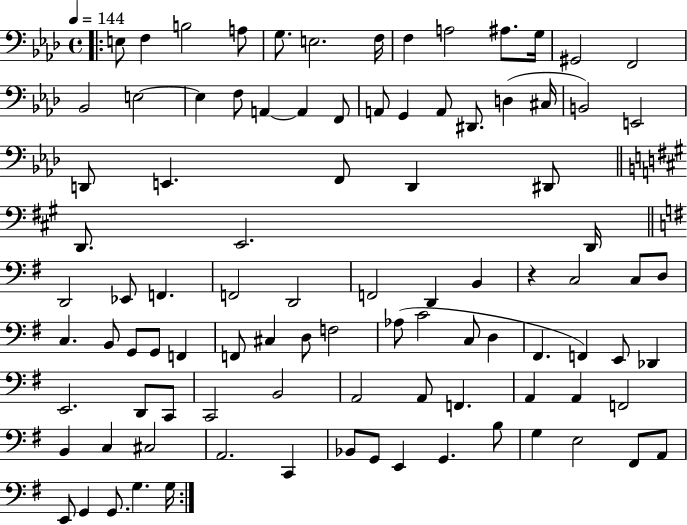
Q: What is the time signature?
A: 4/4